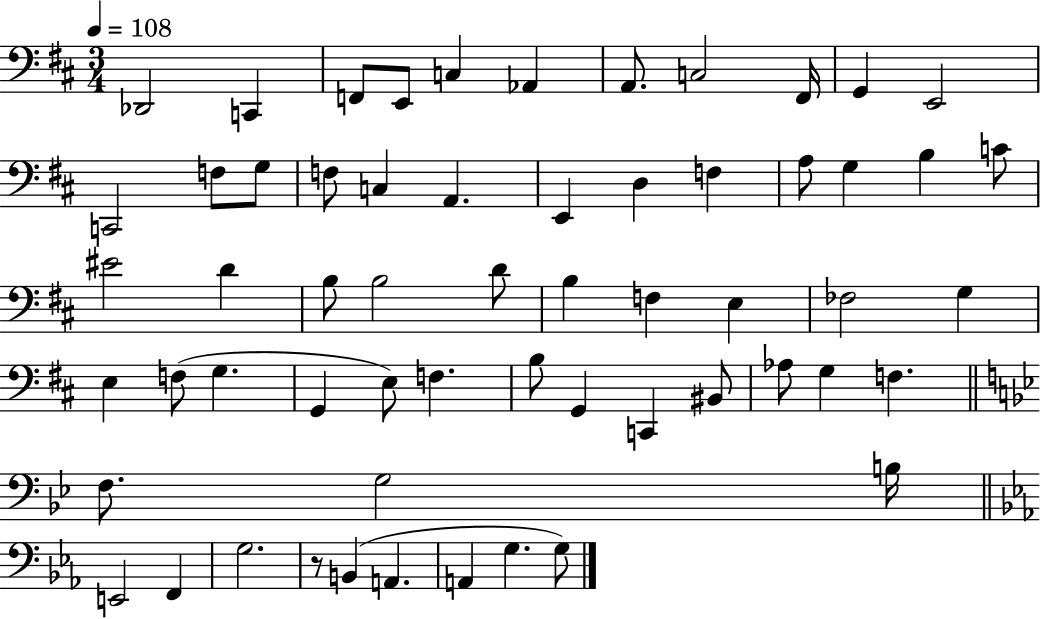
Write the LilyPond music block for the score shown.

{
  \clef bass
  \numericTimeSignature
  \time 3/4
  \key d \major
  \tempo 4 = 108
  des,2 c,4 | f,8 e,8 c4 aes,4 | a,8. c2 fis,16 | g,4 e,2 | \break c,2 f8 g8 | f8 c4 a,4. | e,4 d4 f4 | a8 g4 b4 c'8 | \break eis'2 d'4 | b8 b2 d'8 | b4 f4 e4 | fes2 g4 | \break e4 f8( g4. | g,4 e8) f4. | b8 g,4 c,4 bis,8 | aes8 g4 f4. | \break \bar "||" \break \key bes \major f8. g2 b16 | \bar "||" \break \key ees \major e,2 f,4 | g2. | r8 b,4( a,4. | a,4 g4. g8) | \break \bar "|."
}